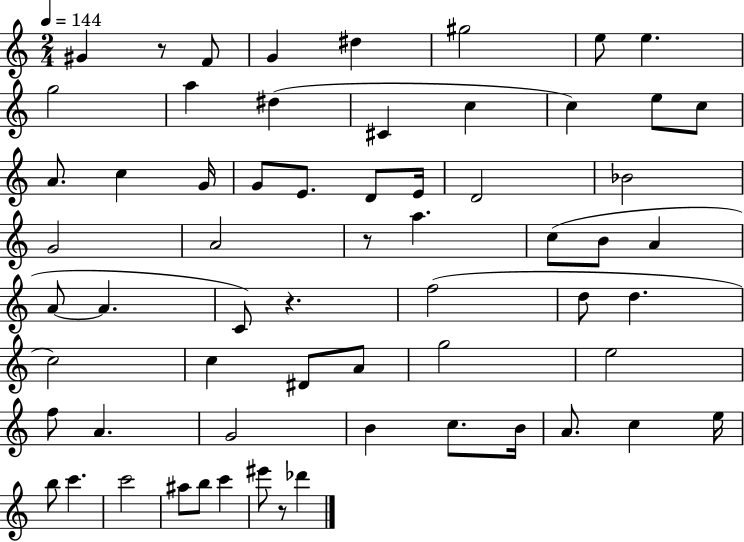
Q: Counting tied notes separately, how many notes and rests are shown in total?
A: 63